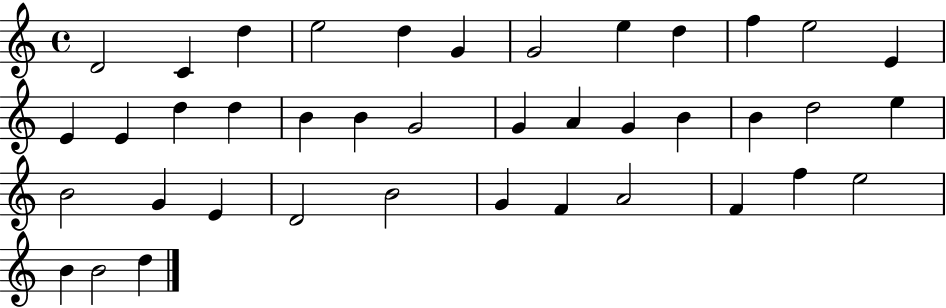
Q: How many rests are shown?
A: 0